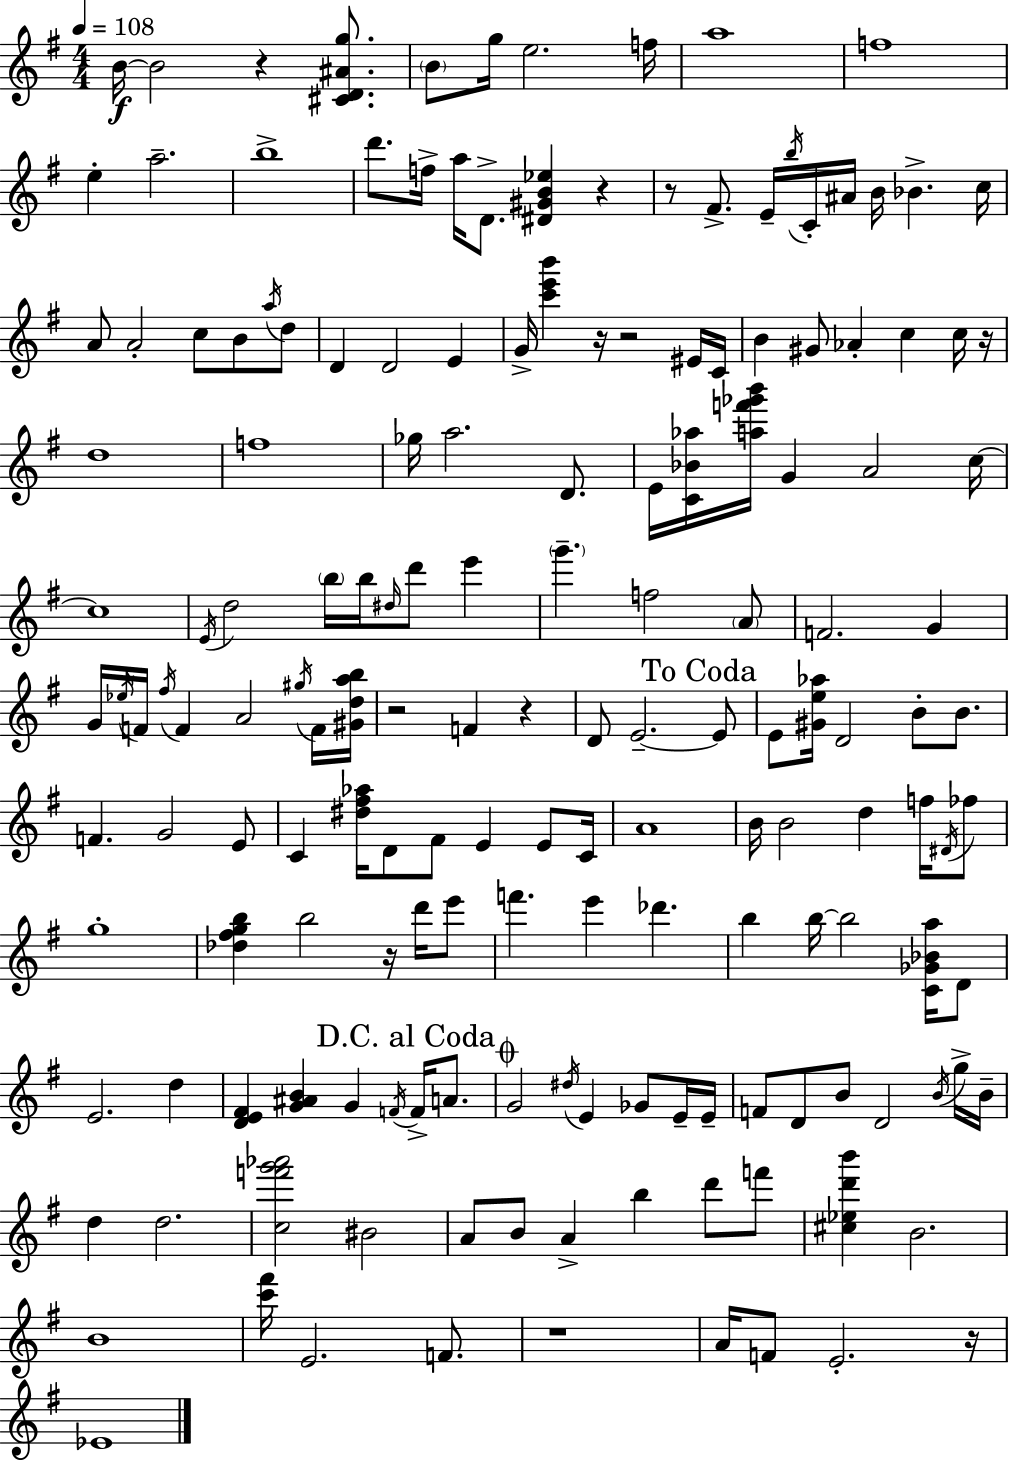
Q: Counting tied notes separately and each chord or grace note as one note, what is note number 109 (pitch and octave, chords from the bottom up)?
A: E6